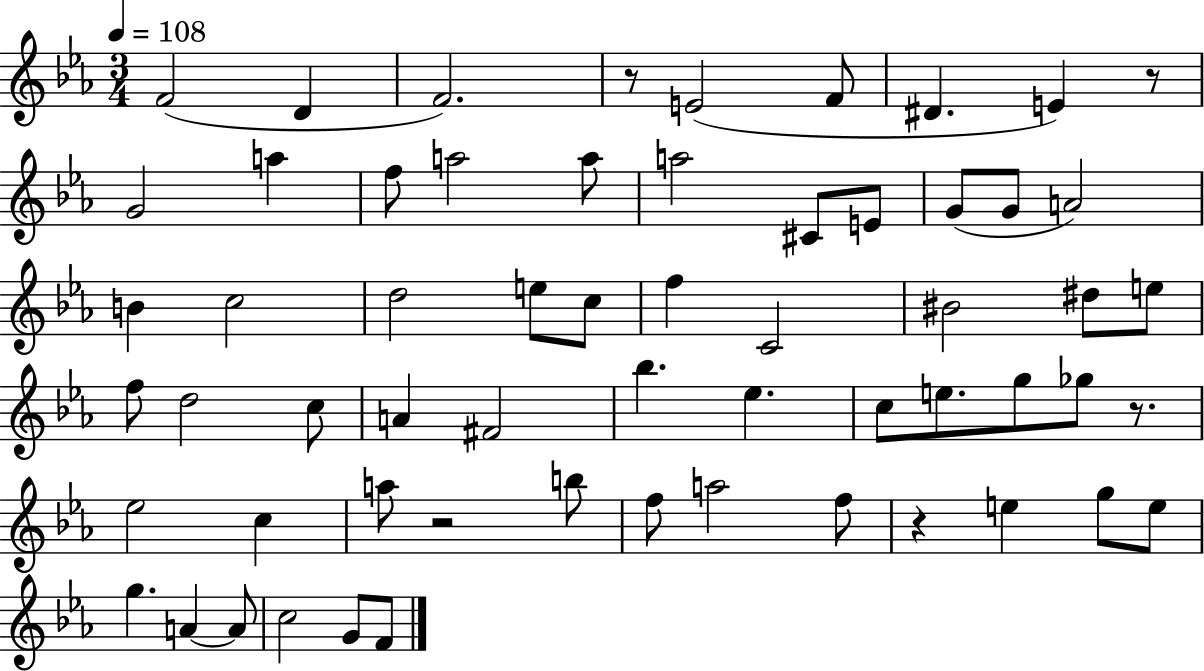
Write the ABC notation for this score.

X:1
T:
M:3/4
L:1/8
Q:1/4=108
K:Eb
(F4 D2 | F6) | z (=E4 F | ^D3 =E2) z |
G4 =a2 | f =a4 =a | =a4 ^C =E | (G G =A4) |
=B2 c4 | d4 =e c | f2 C4 | ^B4 ^d =e |
f d4 c | =A2 ^F4 | b3 e3 | c =e3/2 g _g z3/2 |
e4 c2 | =a z4 =b | f =a4 f | z2 =e2 g =e |
g3 =A2- =A | c4 G F |]